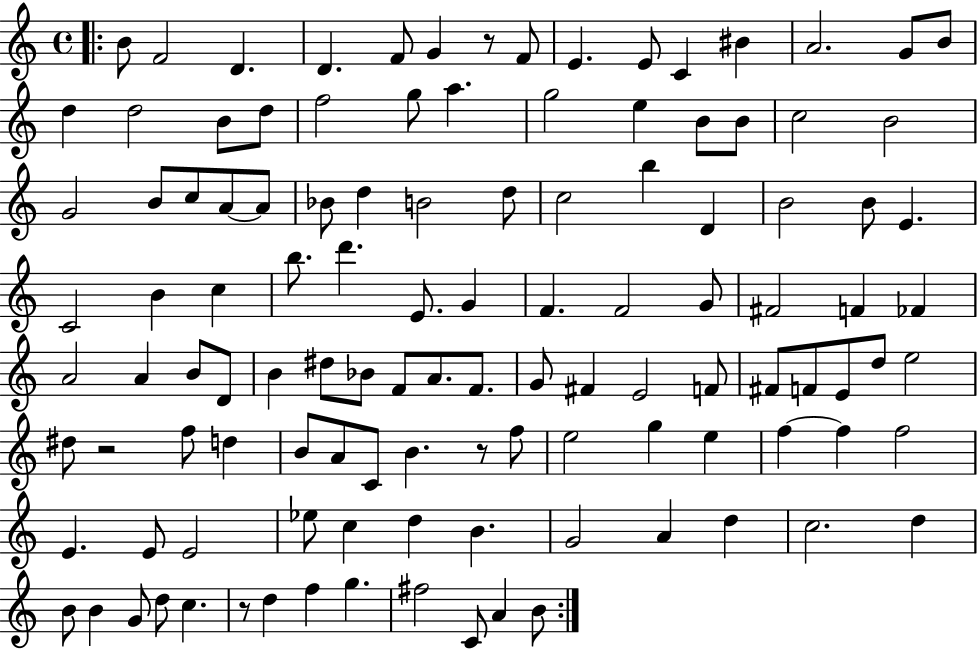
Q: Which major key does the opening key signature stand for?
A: C major